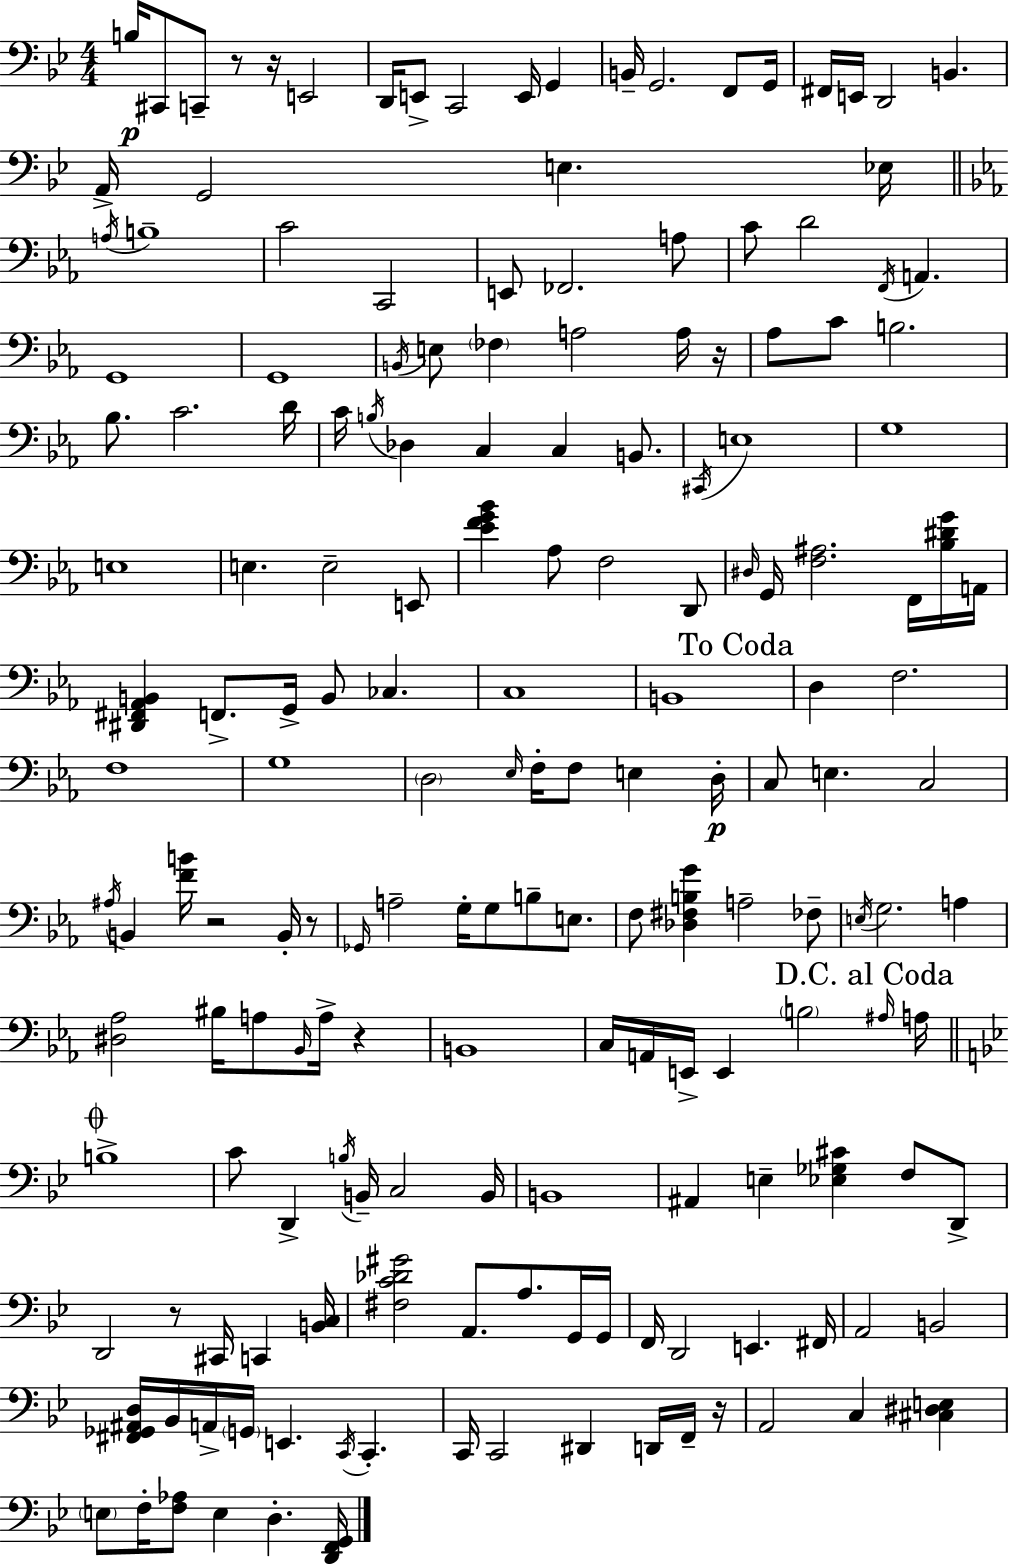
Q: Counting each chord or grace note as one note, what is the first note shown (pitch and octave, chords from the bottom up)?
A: B3